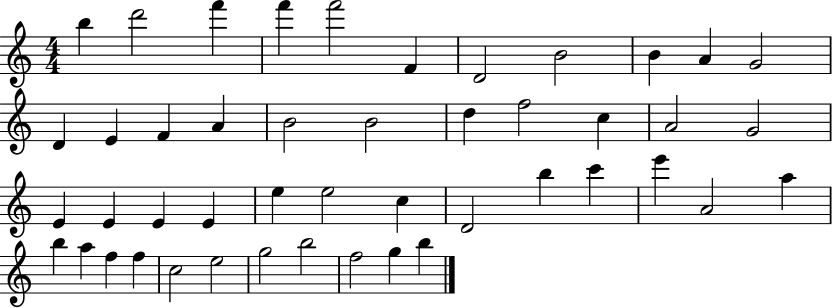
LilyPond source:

{
  \clef treble
  \numericTimeSignature
  \time 4/4
  \key c \major
  b''4 d'''2 f'''4 | f'''4 f'''2 f'4 | d'2 b'2 | b'4 a'4 g'2 | \break d'4 e'4 f'4 a'4 | b'2 b'2 | d''4 f''2 c''4 | a'2 g'2 | \break e'4 e'4 e'4 e'4 | e''4 e''2 c''4 | d'2 b''4 c'''4 | e'''4 a'2 a''4 | \break b''4 a''4 f''4 f''4 | c''2 e''2 | g''2 b''2 | f''2 g''4 b''4 | \break \bar "|."
}